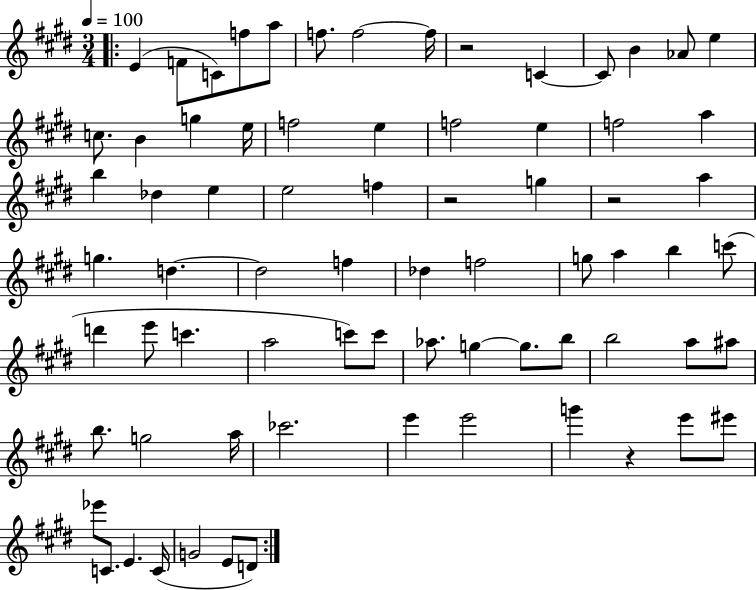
{
  \clef treble
  \numericTimeSignature
  \time 3/4
  \key e \major
  \tempo 4 = 100
  \repeat volta 2 { \bar ".|:" e'4( f'8 c'8) f''8 a''8 | f''8. f''2~ f''16 | r2 c'4~ | c'8 b'4 aes'8 e''4 | \break c''8. b'4 g''4 e''16 | f''2 e''4 | f''2 e''4 | f''2 a''4 | \break b''4 des''4 e''4 | e''2 f''4 | r2 g''4 | r2 a''4 | \break g''4. d''4.~ | d''2 f''4 | des''4 f''2 | g''8 a''4 b''4 c'''8( | \break d'''4 e'''8 c'''4. | a''2 c'''8) c'''8 | aes''8. g''4~ g''8. b''8 | b''2 a''8 ais''8 | \break b''8. g''2 a''16 | ces'''2. | e'''4 e'''2 | g'''4 r4 e'''8 eis'''8 | \break ees'''8 c'8. e'4. c'16( | g'2 e'8 d'8) | }
}